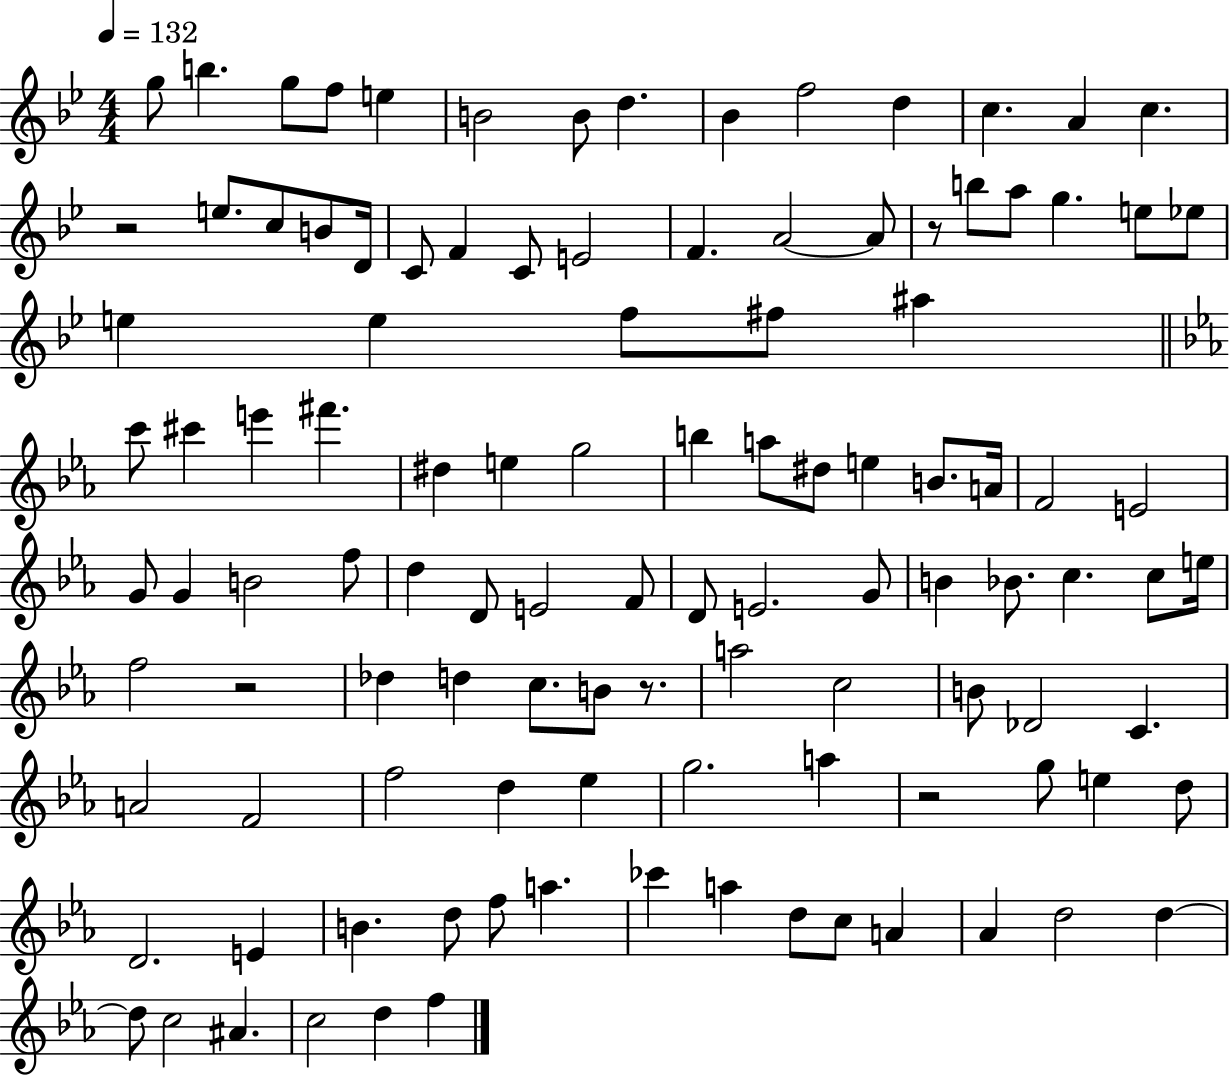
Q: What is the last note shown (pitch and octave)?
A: F5